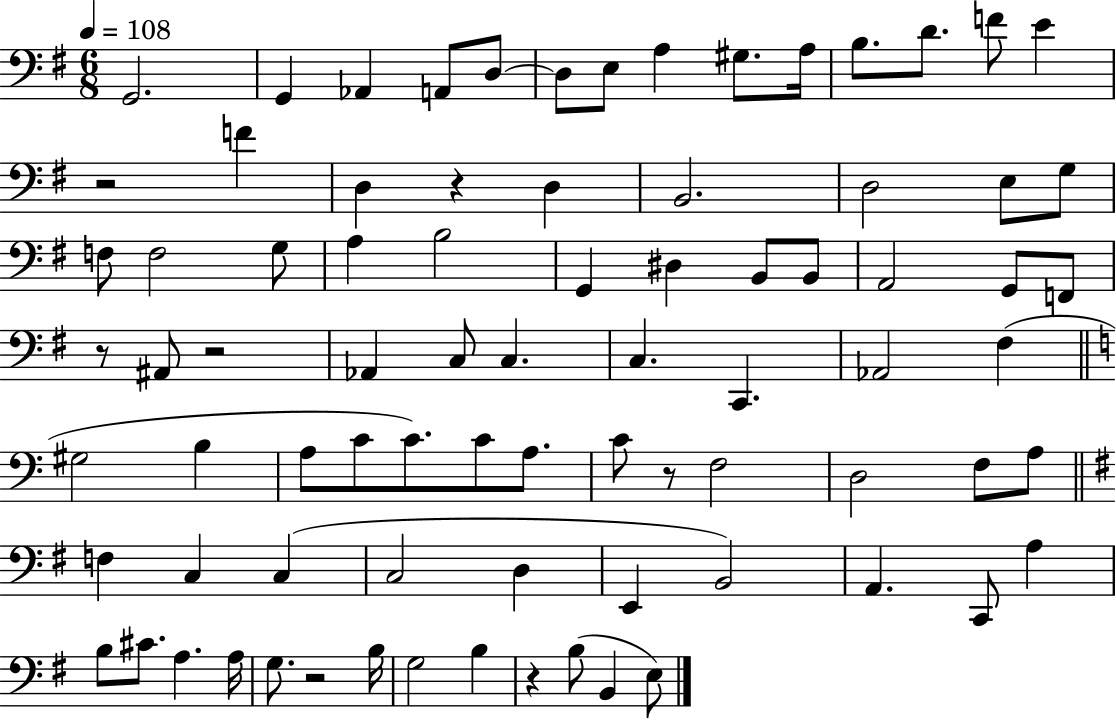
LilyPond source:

{
  \clef bass
  \numericTimeSignature
  \time 6/8
  \key g \major
  \tempo 4 = 108
  g,2. | g,4 aes,4 a,8 d8~ | d8 e8 a4 gis8. a16 | b8. d'8. f'8 e'4 | \break r2 f'4 | d4 r4 d4 | b,2. | d2 e8 g8 | \break f8 f2 g8 | a4 b2 | g,4 dis4 b,8 b,8 | a,2 g,8 f,8 | \break r8 ais,8 r2 | aes,4 c8 c4. | c4. c,4. | aes,2 fis4( | \break \bar "||" \break \key c \major gis2 b4 | a8 c'8 c'8.) c'8 a8. | c'8 r8 f2 | d2 f8 a8 | \break \bar "||" \break \key g \major f4 c4 c4( | c2 d4 | e,4 b,2) | a,4. c,8 a4 | \break b8 cis'8. a4. a16 | g8. r2 b16 | g2 b4 | r4 b8( b,4 e8) | \break \bar "|."
}